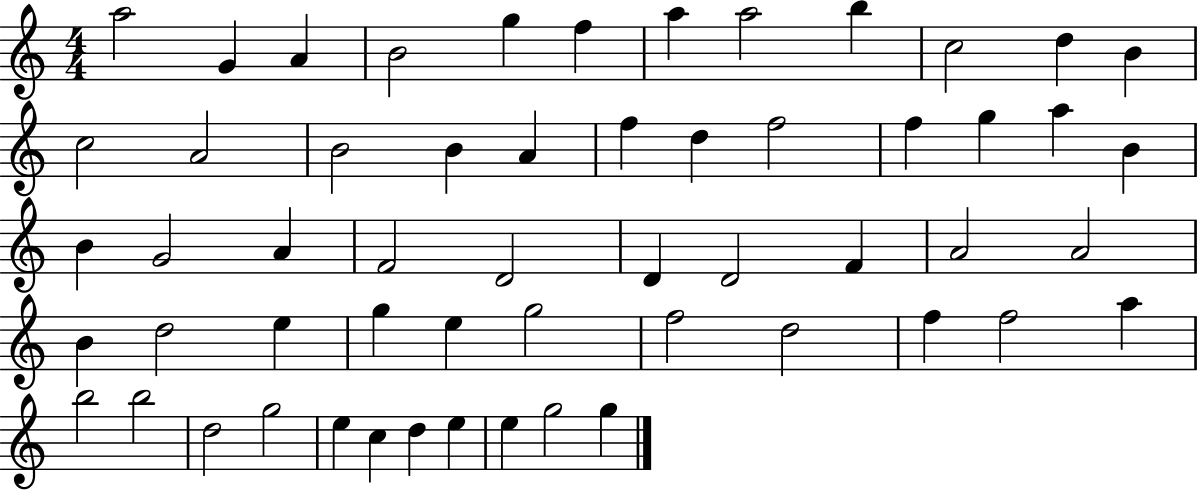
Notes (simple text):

A5/h G4/q A4/q B4/h G5/q F5/q A5/q A5/h B5/q C5/h D5/q B4/q C5/h A4/h B4/h B4/q A4/q F5/q D5/q F5/h F5/q G5/q A5/q B4/q B4/q G4/h A4/q F4/h D4/h D4/q D4/h F4/q A4/h A4/h B4/q D5/h E5/q G5/q E5/q G5/h F5/h D5/h F5/q F5/h A5/q B5/h B5/h D5/h G5/h E5/q C5/q D5/q E5/q E5/q G5/h G5/q